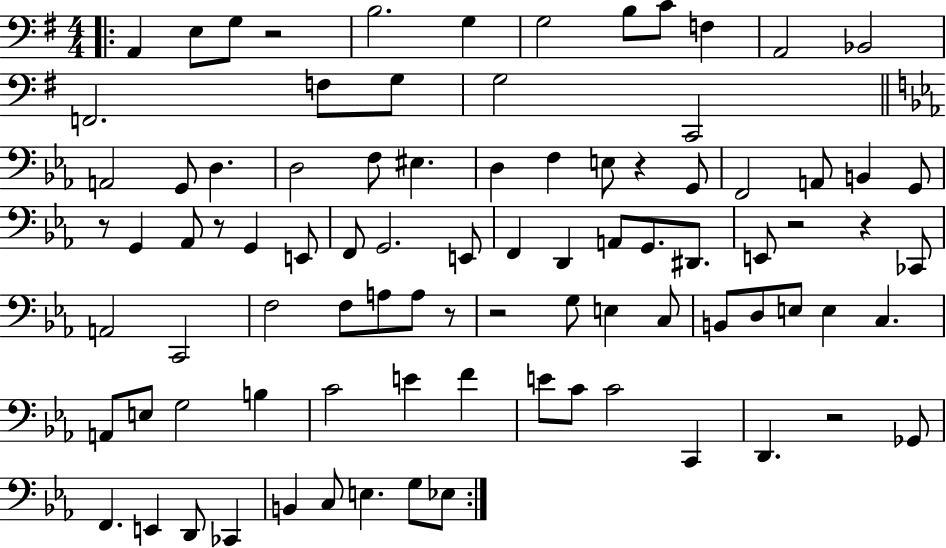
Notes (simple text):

A2/q E3/e G3/e R/h B3/h. G3/q G3/h B3/e C4/e F3/q A2/h Bb2/h F2/h. F3/e G3/e G3/h C2/h A2/h G2/e D3/q. D3/h F3/e E#3/q. D3/q F3/q E3/e R/q G2/e F2/h A2/e B2/q G2/e R/e G2/q Ab2/e R/e G2/q E2/e F2/e G2/h. E2/e F2/q D2/q A2/e G2/e. D#2/e. E2/e R/h R/q Cb2/e A2/h C2/h F3/h F3/e A3/e A3/e R/e R/h G3/e E3/q C3/e B2/e D3/e E3/e E3/q C3/q. A2/e E3/e G3/h B3/q C4/h E4/q F4/q E4/e C4/e C4/h C2/q D2/q. R/h Gb2/e F2/q. E2/q D2/e Cb2/q B2/q C3/e E3/q. G3/e Eb3/e